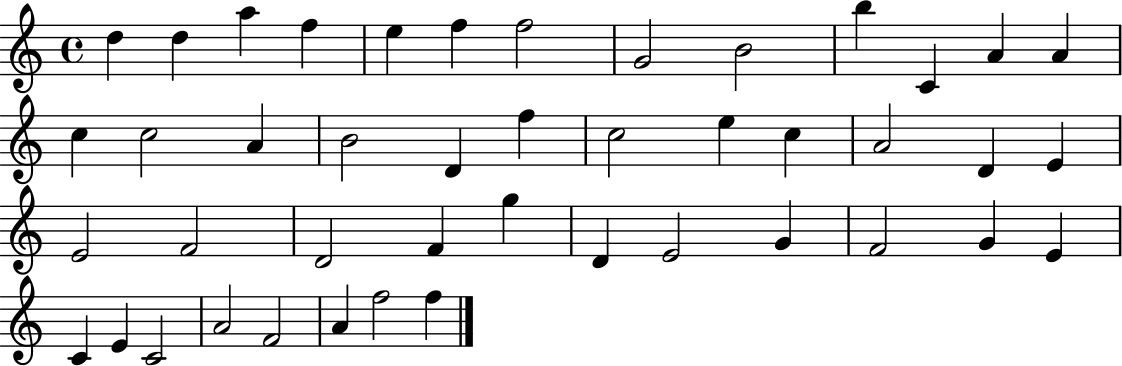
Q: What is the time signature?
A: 4/4